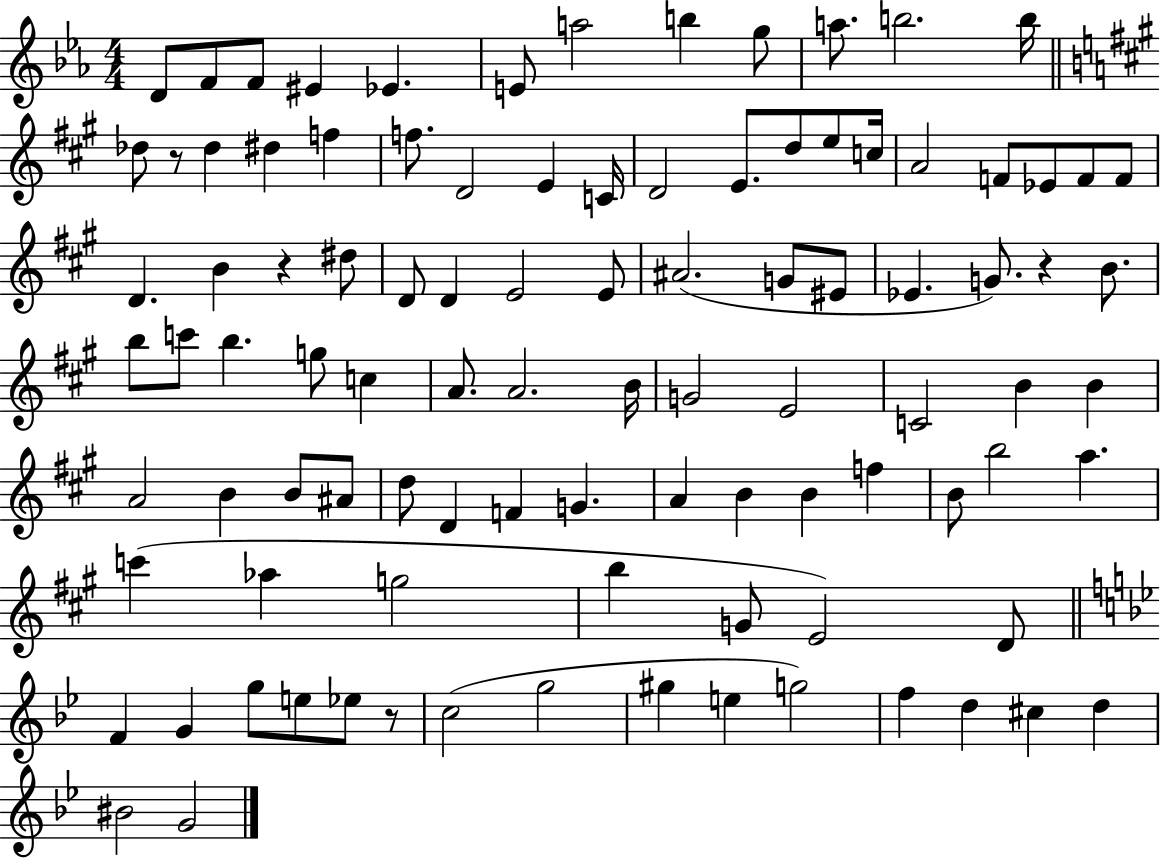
{
  \clef treble
  \numericTimeSignature
  \time 4/4
  \key ees \major
  d'8 f'8 f'8 eis'4 ees'4. | e'8 a''2 b''4 g''8 | a''8. b''2. b''16 | \bar "||" \break \key a \major des''8 r8 des''4 dis''4 f''4 | f''8. d'2 e'4 c'16 | d'2 e'8. d''8 e''8 c''16 | a'2 f'8 ees'8 f'8 f'8 | \break d'4. b'4 r4 dis''8 | d'8 d'4 e'2 e'8 | ais'2.( g'8 eis'8 | ees'4. g'8.) r4 b'8. | \break b''8 c'''8 b''4. g''8 c''4 | a'8. a'2. b'16 | g'2 e'2 | c'2 b'4 b'4 | \break a'2 b'4 b'8 ais'8 | d''8 d'4 f'4 g'4. | a'4 b'4 b'4 f''4 | b'8 b''2 a''4. | \break c'''4( aes''4 g''2 | b''4 g'8 e'2) d'8 | \bar "||" \break \key bes \major f'4 g'4 g''8 e''8 ees''8 r8 | c''2( g''2 | gis''4 e''4 g''2) | f''4 d''4 cis''4 d''4 | \break bis'2 g'2 | \bar "|."
}